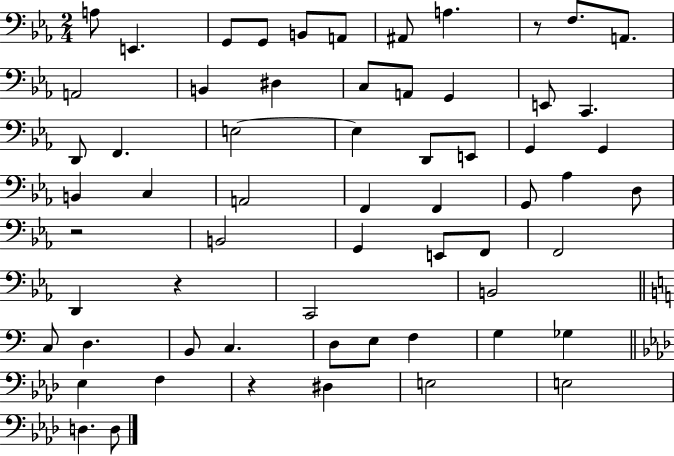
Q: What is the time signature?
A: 2/4